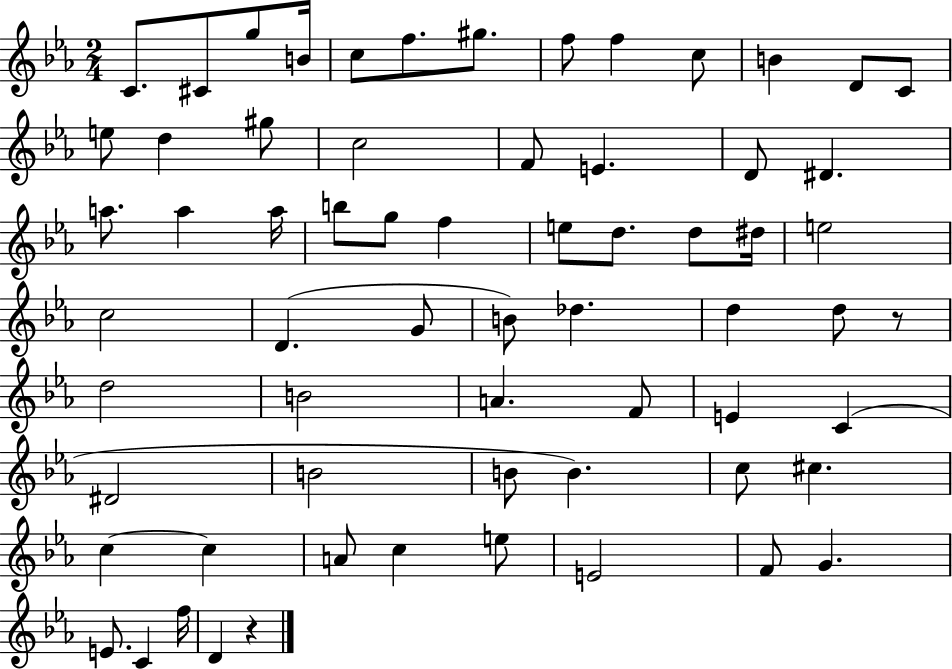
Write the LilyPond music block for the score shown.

{
  \clef treble
  \numericTimeSignature
  \time 2/4
  \key ees \major
  c'8. cis'8 g''8 b'16 | c''8 f''8. gis''8. | f''8 f''4 c''8 | b'4 d'8 c'8 | \break e''8 d''4 gis''8 | c''2 | f'8 e'4. | d'8 dis'4. | \break a''8. a''4 a''16 | b''8 g''8 f''4 | e''8 d''8. d''8 dis''16 | e''2 | \break c''2 | d'4.( g'8 | b'8) des''4. | d''4 d''8 r8 | \break d''2 | b'2 | a'4. f'8 | e'4 c'4( | \break dis'2 | b'2 | b'8 b'4.) | c''8 cis''4. | \break c''4~ c''4 | a'8 c''4 e''8 | e'2 | f'8 g'4. | \break e'8. c'4 f''16 | d'4 r4 | \bar "|."
}